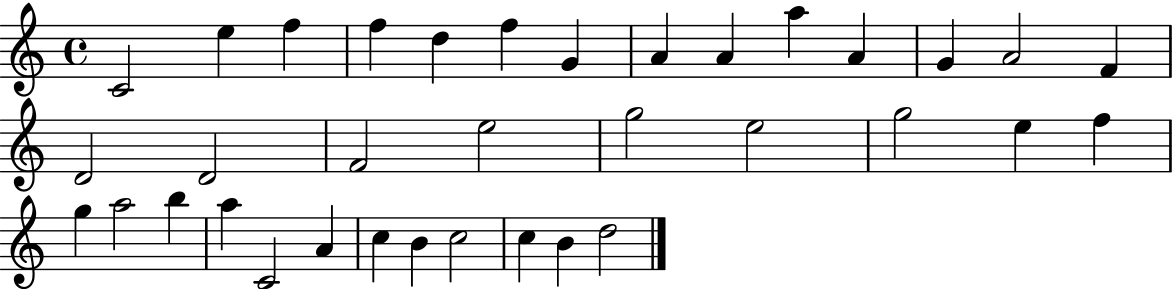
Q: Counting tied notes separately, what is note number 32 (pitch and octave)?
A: C5